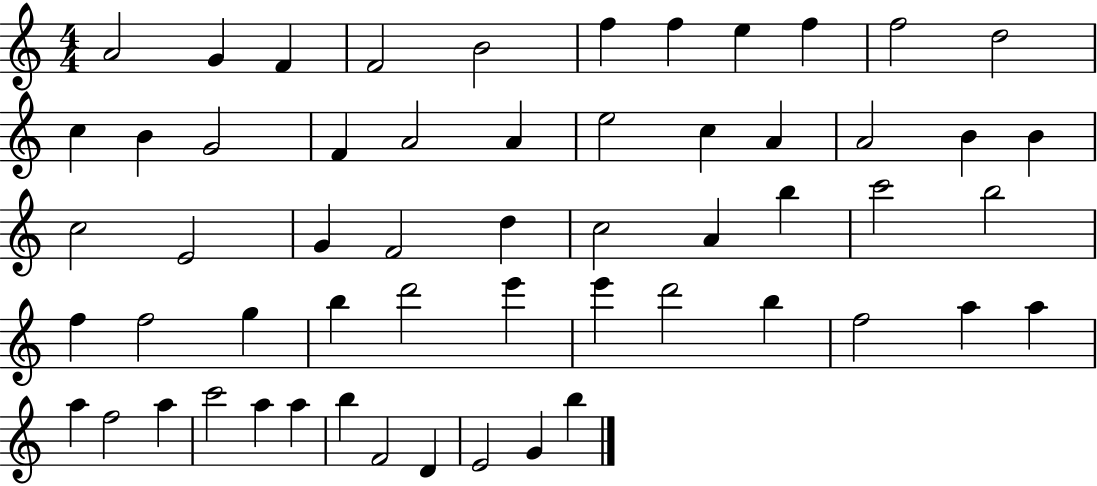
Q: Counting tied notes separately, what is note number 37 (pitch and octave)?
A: B5